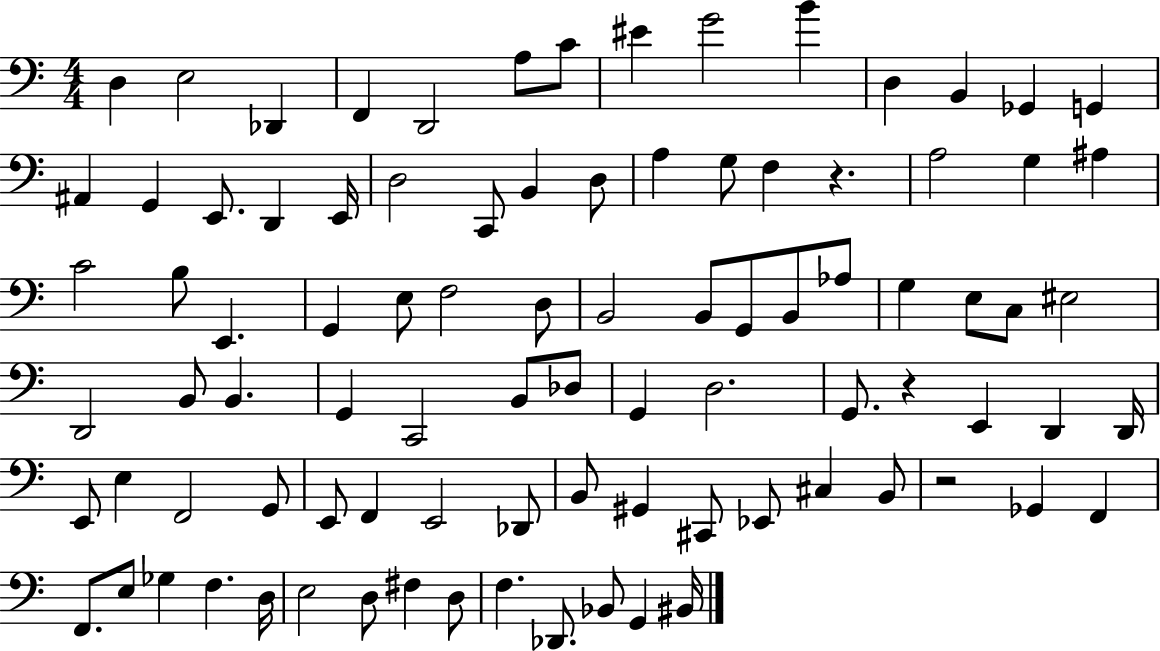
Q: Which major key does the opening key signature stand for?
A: C major